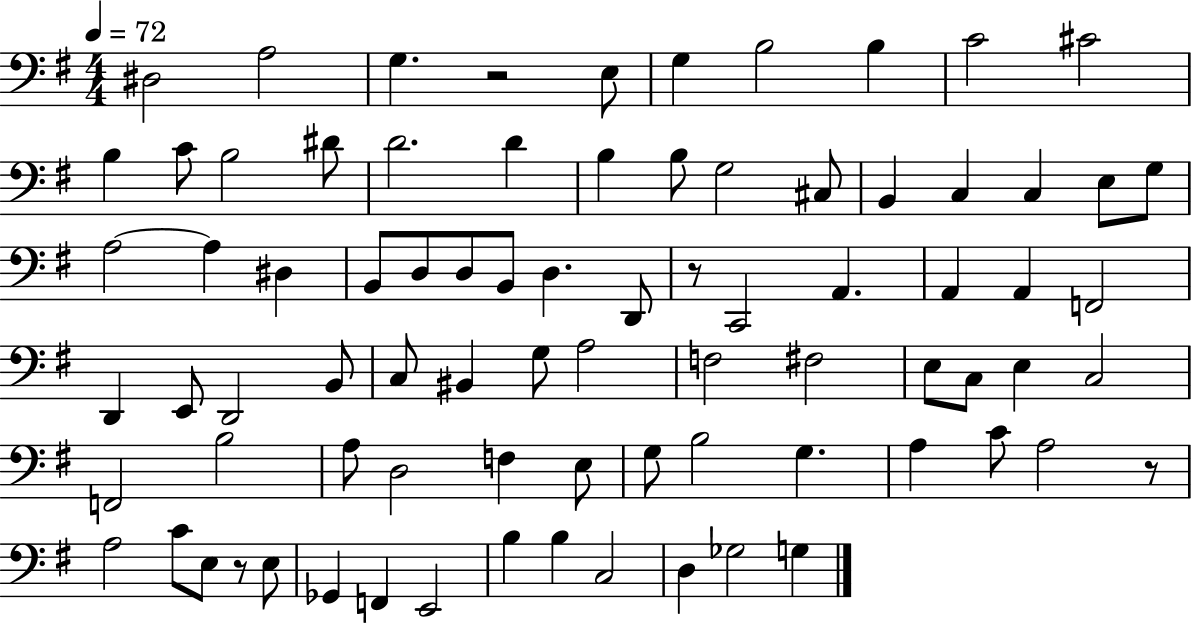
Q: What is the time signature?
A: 4/4